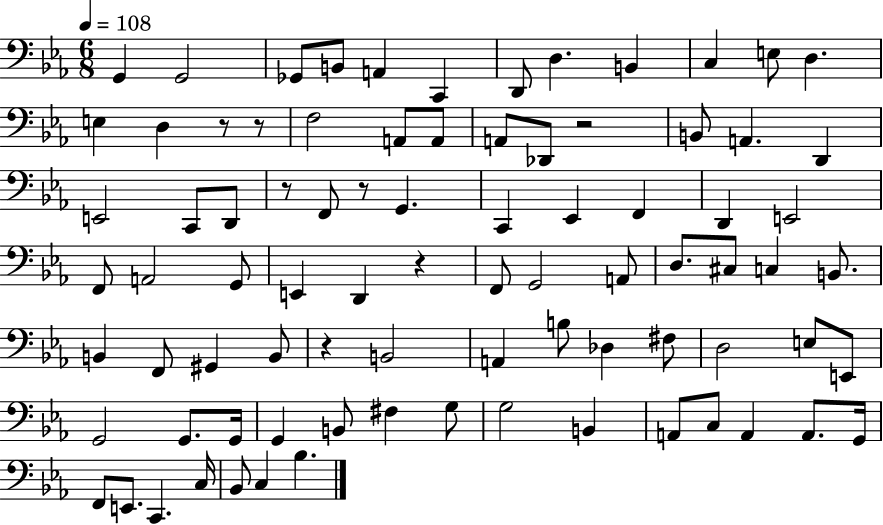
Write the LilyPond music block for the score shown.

{
  \clef bass
  \numericTimeSignature
  \time 6/8
  \key ees \major
  \tempo 4 = 108
  g,4 g,2 | ges,8 b,8 a,4 c,4 | d,8 d4. b,4 | c4 e8 d4. | \break e4 d4 r8 r8 | f2 a,8 a,8 | a,8 des,8 r2 | b,8 a,4. d,4 | \break e,2 c,8 d,8 | r8 f,8 r8 g,4. | c,4 ees,4 f,4 | d,4 e,2 | \break f,8 a,2 g,8 | e,4 d,4 r4 | f,8 g,2 a,8 | d8. cis8 c4 b,8. | \break b,4 f,8 gis,4 b,8 | r4 b,2 | a,4 b8 des4 fis8 | d2 e8 e,8 | \break g,2 g,8. g,16 | g,4 b,8 fis4 g8 | g2 b,4 | a,8 c8 a,4 a,8. g,16 | \break f,8 e,8. c,4. c16 | bes,8 c4 bes4. | \bar "|."
}